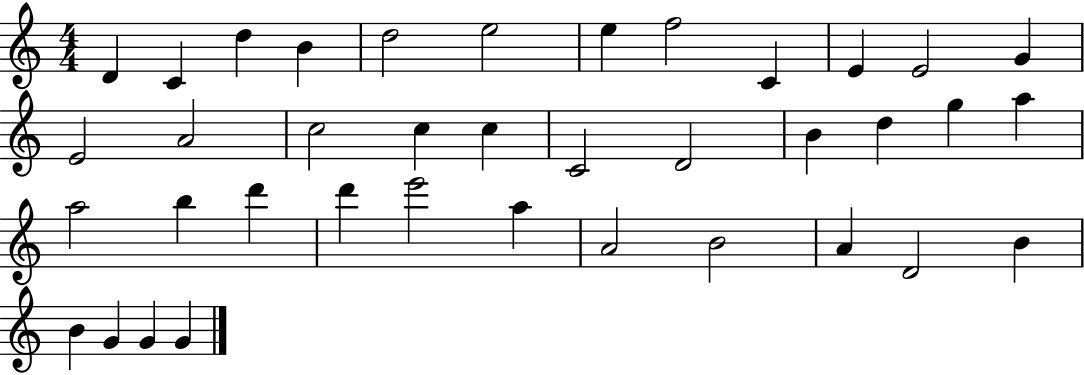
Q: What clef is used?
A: treble